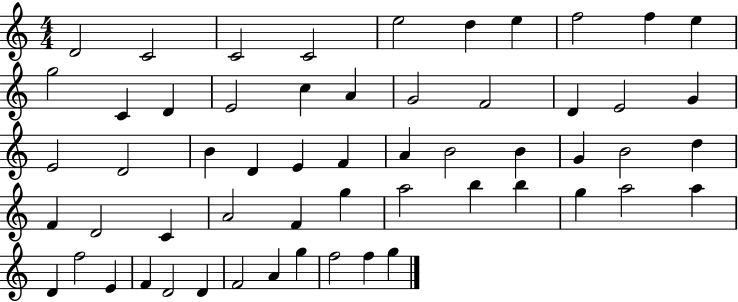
D4/h C4/h C4/h C4/h E5/h D5/q E5/q F5/h F5/q E5/q G5/h C4/q D4/q E4/h C5/q A4/q G4/h F4/h D4/q E4/h G4/q E4/h D4/h B4/q D4/q E4/q F4/q A4/q B4/h B4/q G4/q B4/h D5/q F4/q D4/h C4/q A4/h F4/q G5/q A5/h B5/q B5/q G5/q A5/h A5/q D4/q F5/h E4/q F4/q D4/h D4/q F4/h A4/q G5/q F5/h F5/q G5/q